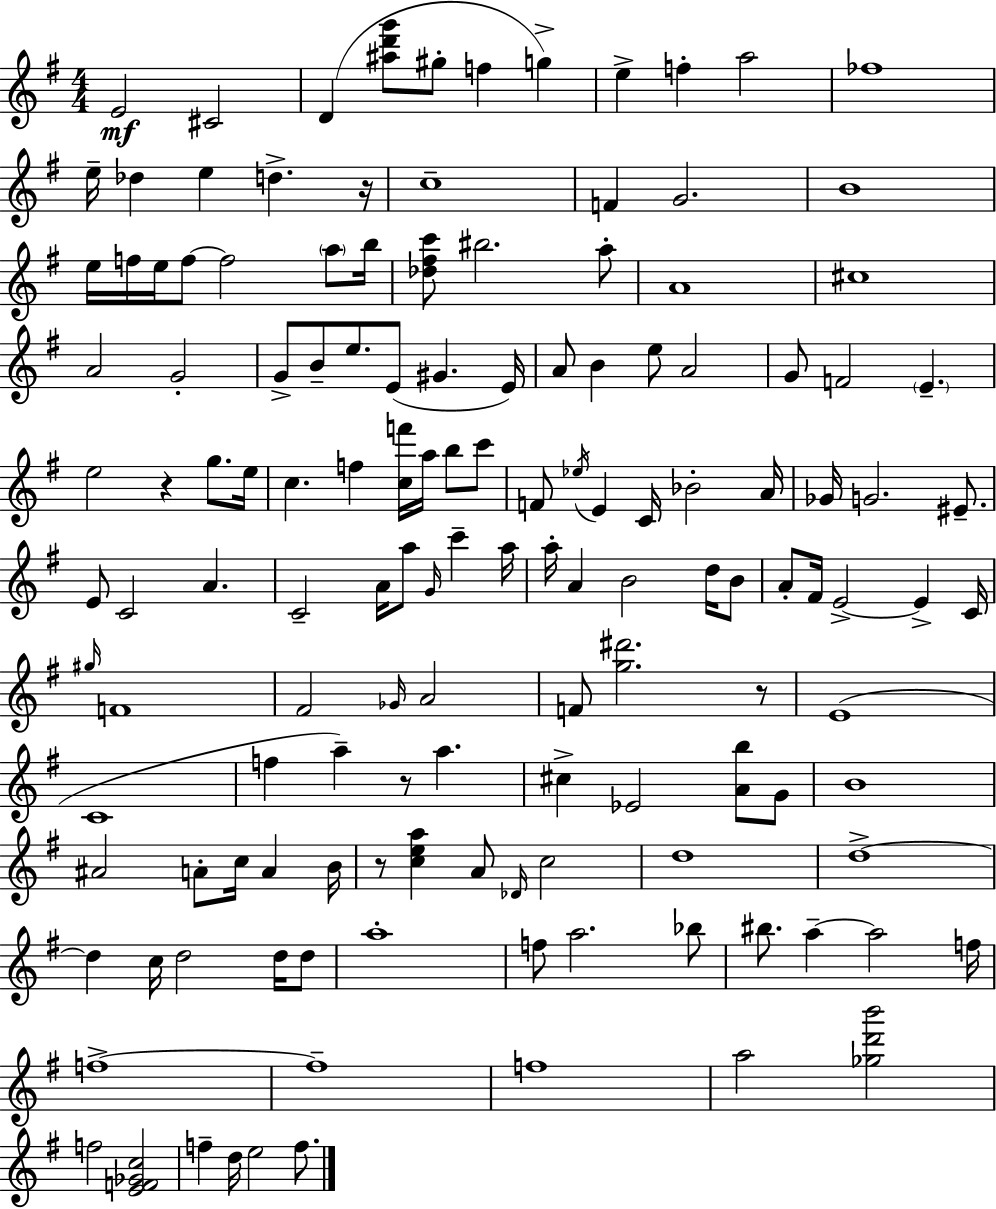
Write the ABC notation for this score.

X:1
T:
M:4/4
L:1/8
K:Em
!mf!E4 ^C4 | (D2 [^ad'g'] .^g =f2 !accent!=g2) | !accent!e2 .=f2 a4 | _f8 |
!tenuto!e/2 _d2 e2 !accent!=d3 z/2 | !tenuto!c8 | =F2 G6 | B8 |
e/2 =f/2 e/2 =f- =f4 a b/2 | [_dfc'] ^b6 .a | A8 | ^c8 |
A4 .G4 | !accent!G !tenuto!B e3/2 (E ^G3 E/2) | A B2 e A4 | G =F4 !tenuto!E3 |
e4 z2 g3/2 e/2 | c3 =f2 [c=f']/2 a/2 b c' | =F {/_e/2} =E2 C/2 ._B4 A/2 | _G/2 =G6 !tenuto!^E3/2 |
E C4 A3 | !tenuto!C4 A/2 a {G/2} !tenuto!c'2 a/2 | .a/2 A2 B4 d/2 B | .A F/2 !accent!E4- !accent!E2 C/2 |
{^g/2} =F8 | F4 {_G/2} A4 | =F [g^d']6 z | (E8 |
C8 | =f2 !tenuto!a2) z a3 | !accent!^c2 _E4 [Ab] G | B8 |
^A4 .=A c/2 =A2 B/2 | z [cea]2 A {_D/2} c4 | d8 | !accent!d8- |
d2 c/2 d4 d/2 d | .a8 | =f a6 _b | ^b3/2 !tenuto!a2- a4 =f/2 |
!accent!=f8- | !tenuto!=f8 | =f8 | a4 [_gd'b']4 |
=f4 [E=F_Gc]4 | !tenuto!=f2 d/2 e4 =f3/2 |]